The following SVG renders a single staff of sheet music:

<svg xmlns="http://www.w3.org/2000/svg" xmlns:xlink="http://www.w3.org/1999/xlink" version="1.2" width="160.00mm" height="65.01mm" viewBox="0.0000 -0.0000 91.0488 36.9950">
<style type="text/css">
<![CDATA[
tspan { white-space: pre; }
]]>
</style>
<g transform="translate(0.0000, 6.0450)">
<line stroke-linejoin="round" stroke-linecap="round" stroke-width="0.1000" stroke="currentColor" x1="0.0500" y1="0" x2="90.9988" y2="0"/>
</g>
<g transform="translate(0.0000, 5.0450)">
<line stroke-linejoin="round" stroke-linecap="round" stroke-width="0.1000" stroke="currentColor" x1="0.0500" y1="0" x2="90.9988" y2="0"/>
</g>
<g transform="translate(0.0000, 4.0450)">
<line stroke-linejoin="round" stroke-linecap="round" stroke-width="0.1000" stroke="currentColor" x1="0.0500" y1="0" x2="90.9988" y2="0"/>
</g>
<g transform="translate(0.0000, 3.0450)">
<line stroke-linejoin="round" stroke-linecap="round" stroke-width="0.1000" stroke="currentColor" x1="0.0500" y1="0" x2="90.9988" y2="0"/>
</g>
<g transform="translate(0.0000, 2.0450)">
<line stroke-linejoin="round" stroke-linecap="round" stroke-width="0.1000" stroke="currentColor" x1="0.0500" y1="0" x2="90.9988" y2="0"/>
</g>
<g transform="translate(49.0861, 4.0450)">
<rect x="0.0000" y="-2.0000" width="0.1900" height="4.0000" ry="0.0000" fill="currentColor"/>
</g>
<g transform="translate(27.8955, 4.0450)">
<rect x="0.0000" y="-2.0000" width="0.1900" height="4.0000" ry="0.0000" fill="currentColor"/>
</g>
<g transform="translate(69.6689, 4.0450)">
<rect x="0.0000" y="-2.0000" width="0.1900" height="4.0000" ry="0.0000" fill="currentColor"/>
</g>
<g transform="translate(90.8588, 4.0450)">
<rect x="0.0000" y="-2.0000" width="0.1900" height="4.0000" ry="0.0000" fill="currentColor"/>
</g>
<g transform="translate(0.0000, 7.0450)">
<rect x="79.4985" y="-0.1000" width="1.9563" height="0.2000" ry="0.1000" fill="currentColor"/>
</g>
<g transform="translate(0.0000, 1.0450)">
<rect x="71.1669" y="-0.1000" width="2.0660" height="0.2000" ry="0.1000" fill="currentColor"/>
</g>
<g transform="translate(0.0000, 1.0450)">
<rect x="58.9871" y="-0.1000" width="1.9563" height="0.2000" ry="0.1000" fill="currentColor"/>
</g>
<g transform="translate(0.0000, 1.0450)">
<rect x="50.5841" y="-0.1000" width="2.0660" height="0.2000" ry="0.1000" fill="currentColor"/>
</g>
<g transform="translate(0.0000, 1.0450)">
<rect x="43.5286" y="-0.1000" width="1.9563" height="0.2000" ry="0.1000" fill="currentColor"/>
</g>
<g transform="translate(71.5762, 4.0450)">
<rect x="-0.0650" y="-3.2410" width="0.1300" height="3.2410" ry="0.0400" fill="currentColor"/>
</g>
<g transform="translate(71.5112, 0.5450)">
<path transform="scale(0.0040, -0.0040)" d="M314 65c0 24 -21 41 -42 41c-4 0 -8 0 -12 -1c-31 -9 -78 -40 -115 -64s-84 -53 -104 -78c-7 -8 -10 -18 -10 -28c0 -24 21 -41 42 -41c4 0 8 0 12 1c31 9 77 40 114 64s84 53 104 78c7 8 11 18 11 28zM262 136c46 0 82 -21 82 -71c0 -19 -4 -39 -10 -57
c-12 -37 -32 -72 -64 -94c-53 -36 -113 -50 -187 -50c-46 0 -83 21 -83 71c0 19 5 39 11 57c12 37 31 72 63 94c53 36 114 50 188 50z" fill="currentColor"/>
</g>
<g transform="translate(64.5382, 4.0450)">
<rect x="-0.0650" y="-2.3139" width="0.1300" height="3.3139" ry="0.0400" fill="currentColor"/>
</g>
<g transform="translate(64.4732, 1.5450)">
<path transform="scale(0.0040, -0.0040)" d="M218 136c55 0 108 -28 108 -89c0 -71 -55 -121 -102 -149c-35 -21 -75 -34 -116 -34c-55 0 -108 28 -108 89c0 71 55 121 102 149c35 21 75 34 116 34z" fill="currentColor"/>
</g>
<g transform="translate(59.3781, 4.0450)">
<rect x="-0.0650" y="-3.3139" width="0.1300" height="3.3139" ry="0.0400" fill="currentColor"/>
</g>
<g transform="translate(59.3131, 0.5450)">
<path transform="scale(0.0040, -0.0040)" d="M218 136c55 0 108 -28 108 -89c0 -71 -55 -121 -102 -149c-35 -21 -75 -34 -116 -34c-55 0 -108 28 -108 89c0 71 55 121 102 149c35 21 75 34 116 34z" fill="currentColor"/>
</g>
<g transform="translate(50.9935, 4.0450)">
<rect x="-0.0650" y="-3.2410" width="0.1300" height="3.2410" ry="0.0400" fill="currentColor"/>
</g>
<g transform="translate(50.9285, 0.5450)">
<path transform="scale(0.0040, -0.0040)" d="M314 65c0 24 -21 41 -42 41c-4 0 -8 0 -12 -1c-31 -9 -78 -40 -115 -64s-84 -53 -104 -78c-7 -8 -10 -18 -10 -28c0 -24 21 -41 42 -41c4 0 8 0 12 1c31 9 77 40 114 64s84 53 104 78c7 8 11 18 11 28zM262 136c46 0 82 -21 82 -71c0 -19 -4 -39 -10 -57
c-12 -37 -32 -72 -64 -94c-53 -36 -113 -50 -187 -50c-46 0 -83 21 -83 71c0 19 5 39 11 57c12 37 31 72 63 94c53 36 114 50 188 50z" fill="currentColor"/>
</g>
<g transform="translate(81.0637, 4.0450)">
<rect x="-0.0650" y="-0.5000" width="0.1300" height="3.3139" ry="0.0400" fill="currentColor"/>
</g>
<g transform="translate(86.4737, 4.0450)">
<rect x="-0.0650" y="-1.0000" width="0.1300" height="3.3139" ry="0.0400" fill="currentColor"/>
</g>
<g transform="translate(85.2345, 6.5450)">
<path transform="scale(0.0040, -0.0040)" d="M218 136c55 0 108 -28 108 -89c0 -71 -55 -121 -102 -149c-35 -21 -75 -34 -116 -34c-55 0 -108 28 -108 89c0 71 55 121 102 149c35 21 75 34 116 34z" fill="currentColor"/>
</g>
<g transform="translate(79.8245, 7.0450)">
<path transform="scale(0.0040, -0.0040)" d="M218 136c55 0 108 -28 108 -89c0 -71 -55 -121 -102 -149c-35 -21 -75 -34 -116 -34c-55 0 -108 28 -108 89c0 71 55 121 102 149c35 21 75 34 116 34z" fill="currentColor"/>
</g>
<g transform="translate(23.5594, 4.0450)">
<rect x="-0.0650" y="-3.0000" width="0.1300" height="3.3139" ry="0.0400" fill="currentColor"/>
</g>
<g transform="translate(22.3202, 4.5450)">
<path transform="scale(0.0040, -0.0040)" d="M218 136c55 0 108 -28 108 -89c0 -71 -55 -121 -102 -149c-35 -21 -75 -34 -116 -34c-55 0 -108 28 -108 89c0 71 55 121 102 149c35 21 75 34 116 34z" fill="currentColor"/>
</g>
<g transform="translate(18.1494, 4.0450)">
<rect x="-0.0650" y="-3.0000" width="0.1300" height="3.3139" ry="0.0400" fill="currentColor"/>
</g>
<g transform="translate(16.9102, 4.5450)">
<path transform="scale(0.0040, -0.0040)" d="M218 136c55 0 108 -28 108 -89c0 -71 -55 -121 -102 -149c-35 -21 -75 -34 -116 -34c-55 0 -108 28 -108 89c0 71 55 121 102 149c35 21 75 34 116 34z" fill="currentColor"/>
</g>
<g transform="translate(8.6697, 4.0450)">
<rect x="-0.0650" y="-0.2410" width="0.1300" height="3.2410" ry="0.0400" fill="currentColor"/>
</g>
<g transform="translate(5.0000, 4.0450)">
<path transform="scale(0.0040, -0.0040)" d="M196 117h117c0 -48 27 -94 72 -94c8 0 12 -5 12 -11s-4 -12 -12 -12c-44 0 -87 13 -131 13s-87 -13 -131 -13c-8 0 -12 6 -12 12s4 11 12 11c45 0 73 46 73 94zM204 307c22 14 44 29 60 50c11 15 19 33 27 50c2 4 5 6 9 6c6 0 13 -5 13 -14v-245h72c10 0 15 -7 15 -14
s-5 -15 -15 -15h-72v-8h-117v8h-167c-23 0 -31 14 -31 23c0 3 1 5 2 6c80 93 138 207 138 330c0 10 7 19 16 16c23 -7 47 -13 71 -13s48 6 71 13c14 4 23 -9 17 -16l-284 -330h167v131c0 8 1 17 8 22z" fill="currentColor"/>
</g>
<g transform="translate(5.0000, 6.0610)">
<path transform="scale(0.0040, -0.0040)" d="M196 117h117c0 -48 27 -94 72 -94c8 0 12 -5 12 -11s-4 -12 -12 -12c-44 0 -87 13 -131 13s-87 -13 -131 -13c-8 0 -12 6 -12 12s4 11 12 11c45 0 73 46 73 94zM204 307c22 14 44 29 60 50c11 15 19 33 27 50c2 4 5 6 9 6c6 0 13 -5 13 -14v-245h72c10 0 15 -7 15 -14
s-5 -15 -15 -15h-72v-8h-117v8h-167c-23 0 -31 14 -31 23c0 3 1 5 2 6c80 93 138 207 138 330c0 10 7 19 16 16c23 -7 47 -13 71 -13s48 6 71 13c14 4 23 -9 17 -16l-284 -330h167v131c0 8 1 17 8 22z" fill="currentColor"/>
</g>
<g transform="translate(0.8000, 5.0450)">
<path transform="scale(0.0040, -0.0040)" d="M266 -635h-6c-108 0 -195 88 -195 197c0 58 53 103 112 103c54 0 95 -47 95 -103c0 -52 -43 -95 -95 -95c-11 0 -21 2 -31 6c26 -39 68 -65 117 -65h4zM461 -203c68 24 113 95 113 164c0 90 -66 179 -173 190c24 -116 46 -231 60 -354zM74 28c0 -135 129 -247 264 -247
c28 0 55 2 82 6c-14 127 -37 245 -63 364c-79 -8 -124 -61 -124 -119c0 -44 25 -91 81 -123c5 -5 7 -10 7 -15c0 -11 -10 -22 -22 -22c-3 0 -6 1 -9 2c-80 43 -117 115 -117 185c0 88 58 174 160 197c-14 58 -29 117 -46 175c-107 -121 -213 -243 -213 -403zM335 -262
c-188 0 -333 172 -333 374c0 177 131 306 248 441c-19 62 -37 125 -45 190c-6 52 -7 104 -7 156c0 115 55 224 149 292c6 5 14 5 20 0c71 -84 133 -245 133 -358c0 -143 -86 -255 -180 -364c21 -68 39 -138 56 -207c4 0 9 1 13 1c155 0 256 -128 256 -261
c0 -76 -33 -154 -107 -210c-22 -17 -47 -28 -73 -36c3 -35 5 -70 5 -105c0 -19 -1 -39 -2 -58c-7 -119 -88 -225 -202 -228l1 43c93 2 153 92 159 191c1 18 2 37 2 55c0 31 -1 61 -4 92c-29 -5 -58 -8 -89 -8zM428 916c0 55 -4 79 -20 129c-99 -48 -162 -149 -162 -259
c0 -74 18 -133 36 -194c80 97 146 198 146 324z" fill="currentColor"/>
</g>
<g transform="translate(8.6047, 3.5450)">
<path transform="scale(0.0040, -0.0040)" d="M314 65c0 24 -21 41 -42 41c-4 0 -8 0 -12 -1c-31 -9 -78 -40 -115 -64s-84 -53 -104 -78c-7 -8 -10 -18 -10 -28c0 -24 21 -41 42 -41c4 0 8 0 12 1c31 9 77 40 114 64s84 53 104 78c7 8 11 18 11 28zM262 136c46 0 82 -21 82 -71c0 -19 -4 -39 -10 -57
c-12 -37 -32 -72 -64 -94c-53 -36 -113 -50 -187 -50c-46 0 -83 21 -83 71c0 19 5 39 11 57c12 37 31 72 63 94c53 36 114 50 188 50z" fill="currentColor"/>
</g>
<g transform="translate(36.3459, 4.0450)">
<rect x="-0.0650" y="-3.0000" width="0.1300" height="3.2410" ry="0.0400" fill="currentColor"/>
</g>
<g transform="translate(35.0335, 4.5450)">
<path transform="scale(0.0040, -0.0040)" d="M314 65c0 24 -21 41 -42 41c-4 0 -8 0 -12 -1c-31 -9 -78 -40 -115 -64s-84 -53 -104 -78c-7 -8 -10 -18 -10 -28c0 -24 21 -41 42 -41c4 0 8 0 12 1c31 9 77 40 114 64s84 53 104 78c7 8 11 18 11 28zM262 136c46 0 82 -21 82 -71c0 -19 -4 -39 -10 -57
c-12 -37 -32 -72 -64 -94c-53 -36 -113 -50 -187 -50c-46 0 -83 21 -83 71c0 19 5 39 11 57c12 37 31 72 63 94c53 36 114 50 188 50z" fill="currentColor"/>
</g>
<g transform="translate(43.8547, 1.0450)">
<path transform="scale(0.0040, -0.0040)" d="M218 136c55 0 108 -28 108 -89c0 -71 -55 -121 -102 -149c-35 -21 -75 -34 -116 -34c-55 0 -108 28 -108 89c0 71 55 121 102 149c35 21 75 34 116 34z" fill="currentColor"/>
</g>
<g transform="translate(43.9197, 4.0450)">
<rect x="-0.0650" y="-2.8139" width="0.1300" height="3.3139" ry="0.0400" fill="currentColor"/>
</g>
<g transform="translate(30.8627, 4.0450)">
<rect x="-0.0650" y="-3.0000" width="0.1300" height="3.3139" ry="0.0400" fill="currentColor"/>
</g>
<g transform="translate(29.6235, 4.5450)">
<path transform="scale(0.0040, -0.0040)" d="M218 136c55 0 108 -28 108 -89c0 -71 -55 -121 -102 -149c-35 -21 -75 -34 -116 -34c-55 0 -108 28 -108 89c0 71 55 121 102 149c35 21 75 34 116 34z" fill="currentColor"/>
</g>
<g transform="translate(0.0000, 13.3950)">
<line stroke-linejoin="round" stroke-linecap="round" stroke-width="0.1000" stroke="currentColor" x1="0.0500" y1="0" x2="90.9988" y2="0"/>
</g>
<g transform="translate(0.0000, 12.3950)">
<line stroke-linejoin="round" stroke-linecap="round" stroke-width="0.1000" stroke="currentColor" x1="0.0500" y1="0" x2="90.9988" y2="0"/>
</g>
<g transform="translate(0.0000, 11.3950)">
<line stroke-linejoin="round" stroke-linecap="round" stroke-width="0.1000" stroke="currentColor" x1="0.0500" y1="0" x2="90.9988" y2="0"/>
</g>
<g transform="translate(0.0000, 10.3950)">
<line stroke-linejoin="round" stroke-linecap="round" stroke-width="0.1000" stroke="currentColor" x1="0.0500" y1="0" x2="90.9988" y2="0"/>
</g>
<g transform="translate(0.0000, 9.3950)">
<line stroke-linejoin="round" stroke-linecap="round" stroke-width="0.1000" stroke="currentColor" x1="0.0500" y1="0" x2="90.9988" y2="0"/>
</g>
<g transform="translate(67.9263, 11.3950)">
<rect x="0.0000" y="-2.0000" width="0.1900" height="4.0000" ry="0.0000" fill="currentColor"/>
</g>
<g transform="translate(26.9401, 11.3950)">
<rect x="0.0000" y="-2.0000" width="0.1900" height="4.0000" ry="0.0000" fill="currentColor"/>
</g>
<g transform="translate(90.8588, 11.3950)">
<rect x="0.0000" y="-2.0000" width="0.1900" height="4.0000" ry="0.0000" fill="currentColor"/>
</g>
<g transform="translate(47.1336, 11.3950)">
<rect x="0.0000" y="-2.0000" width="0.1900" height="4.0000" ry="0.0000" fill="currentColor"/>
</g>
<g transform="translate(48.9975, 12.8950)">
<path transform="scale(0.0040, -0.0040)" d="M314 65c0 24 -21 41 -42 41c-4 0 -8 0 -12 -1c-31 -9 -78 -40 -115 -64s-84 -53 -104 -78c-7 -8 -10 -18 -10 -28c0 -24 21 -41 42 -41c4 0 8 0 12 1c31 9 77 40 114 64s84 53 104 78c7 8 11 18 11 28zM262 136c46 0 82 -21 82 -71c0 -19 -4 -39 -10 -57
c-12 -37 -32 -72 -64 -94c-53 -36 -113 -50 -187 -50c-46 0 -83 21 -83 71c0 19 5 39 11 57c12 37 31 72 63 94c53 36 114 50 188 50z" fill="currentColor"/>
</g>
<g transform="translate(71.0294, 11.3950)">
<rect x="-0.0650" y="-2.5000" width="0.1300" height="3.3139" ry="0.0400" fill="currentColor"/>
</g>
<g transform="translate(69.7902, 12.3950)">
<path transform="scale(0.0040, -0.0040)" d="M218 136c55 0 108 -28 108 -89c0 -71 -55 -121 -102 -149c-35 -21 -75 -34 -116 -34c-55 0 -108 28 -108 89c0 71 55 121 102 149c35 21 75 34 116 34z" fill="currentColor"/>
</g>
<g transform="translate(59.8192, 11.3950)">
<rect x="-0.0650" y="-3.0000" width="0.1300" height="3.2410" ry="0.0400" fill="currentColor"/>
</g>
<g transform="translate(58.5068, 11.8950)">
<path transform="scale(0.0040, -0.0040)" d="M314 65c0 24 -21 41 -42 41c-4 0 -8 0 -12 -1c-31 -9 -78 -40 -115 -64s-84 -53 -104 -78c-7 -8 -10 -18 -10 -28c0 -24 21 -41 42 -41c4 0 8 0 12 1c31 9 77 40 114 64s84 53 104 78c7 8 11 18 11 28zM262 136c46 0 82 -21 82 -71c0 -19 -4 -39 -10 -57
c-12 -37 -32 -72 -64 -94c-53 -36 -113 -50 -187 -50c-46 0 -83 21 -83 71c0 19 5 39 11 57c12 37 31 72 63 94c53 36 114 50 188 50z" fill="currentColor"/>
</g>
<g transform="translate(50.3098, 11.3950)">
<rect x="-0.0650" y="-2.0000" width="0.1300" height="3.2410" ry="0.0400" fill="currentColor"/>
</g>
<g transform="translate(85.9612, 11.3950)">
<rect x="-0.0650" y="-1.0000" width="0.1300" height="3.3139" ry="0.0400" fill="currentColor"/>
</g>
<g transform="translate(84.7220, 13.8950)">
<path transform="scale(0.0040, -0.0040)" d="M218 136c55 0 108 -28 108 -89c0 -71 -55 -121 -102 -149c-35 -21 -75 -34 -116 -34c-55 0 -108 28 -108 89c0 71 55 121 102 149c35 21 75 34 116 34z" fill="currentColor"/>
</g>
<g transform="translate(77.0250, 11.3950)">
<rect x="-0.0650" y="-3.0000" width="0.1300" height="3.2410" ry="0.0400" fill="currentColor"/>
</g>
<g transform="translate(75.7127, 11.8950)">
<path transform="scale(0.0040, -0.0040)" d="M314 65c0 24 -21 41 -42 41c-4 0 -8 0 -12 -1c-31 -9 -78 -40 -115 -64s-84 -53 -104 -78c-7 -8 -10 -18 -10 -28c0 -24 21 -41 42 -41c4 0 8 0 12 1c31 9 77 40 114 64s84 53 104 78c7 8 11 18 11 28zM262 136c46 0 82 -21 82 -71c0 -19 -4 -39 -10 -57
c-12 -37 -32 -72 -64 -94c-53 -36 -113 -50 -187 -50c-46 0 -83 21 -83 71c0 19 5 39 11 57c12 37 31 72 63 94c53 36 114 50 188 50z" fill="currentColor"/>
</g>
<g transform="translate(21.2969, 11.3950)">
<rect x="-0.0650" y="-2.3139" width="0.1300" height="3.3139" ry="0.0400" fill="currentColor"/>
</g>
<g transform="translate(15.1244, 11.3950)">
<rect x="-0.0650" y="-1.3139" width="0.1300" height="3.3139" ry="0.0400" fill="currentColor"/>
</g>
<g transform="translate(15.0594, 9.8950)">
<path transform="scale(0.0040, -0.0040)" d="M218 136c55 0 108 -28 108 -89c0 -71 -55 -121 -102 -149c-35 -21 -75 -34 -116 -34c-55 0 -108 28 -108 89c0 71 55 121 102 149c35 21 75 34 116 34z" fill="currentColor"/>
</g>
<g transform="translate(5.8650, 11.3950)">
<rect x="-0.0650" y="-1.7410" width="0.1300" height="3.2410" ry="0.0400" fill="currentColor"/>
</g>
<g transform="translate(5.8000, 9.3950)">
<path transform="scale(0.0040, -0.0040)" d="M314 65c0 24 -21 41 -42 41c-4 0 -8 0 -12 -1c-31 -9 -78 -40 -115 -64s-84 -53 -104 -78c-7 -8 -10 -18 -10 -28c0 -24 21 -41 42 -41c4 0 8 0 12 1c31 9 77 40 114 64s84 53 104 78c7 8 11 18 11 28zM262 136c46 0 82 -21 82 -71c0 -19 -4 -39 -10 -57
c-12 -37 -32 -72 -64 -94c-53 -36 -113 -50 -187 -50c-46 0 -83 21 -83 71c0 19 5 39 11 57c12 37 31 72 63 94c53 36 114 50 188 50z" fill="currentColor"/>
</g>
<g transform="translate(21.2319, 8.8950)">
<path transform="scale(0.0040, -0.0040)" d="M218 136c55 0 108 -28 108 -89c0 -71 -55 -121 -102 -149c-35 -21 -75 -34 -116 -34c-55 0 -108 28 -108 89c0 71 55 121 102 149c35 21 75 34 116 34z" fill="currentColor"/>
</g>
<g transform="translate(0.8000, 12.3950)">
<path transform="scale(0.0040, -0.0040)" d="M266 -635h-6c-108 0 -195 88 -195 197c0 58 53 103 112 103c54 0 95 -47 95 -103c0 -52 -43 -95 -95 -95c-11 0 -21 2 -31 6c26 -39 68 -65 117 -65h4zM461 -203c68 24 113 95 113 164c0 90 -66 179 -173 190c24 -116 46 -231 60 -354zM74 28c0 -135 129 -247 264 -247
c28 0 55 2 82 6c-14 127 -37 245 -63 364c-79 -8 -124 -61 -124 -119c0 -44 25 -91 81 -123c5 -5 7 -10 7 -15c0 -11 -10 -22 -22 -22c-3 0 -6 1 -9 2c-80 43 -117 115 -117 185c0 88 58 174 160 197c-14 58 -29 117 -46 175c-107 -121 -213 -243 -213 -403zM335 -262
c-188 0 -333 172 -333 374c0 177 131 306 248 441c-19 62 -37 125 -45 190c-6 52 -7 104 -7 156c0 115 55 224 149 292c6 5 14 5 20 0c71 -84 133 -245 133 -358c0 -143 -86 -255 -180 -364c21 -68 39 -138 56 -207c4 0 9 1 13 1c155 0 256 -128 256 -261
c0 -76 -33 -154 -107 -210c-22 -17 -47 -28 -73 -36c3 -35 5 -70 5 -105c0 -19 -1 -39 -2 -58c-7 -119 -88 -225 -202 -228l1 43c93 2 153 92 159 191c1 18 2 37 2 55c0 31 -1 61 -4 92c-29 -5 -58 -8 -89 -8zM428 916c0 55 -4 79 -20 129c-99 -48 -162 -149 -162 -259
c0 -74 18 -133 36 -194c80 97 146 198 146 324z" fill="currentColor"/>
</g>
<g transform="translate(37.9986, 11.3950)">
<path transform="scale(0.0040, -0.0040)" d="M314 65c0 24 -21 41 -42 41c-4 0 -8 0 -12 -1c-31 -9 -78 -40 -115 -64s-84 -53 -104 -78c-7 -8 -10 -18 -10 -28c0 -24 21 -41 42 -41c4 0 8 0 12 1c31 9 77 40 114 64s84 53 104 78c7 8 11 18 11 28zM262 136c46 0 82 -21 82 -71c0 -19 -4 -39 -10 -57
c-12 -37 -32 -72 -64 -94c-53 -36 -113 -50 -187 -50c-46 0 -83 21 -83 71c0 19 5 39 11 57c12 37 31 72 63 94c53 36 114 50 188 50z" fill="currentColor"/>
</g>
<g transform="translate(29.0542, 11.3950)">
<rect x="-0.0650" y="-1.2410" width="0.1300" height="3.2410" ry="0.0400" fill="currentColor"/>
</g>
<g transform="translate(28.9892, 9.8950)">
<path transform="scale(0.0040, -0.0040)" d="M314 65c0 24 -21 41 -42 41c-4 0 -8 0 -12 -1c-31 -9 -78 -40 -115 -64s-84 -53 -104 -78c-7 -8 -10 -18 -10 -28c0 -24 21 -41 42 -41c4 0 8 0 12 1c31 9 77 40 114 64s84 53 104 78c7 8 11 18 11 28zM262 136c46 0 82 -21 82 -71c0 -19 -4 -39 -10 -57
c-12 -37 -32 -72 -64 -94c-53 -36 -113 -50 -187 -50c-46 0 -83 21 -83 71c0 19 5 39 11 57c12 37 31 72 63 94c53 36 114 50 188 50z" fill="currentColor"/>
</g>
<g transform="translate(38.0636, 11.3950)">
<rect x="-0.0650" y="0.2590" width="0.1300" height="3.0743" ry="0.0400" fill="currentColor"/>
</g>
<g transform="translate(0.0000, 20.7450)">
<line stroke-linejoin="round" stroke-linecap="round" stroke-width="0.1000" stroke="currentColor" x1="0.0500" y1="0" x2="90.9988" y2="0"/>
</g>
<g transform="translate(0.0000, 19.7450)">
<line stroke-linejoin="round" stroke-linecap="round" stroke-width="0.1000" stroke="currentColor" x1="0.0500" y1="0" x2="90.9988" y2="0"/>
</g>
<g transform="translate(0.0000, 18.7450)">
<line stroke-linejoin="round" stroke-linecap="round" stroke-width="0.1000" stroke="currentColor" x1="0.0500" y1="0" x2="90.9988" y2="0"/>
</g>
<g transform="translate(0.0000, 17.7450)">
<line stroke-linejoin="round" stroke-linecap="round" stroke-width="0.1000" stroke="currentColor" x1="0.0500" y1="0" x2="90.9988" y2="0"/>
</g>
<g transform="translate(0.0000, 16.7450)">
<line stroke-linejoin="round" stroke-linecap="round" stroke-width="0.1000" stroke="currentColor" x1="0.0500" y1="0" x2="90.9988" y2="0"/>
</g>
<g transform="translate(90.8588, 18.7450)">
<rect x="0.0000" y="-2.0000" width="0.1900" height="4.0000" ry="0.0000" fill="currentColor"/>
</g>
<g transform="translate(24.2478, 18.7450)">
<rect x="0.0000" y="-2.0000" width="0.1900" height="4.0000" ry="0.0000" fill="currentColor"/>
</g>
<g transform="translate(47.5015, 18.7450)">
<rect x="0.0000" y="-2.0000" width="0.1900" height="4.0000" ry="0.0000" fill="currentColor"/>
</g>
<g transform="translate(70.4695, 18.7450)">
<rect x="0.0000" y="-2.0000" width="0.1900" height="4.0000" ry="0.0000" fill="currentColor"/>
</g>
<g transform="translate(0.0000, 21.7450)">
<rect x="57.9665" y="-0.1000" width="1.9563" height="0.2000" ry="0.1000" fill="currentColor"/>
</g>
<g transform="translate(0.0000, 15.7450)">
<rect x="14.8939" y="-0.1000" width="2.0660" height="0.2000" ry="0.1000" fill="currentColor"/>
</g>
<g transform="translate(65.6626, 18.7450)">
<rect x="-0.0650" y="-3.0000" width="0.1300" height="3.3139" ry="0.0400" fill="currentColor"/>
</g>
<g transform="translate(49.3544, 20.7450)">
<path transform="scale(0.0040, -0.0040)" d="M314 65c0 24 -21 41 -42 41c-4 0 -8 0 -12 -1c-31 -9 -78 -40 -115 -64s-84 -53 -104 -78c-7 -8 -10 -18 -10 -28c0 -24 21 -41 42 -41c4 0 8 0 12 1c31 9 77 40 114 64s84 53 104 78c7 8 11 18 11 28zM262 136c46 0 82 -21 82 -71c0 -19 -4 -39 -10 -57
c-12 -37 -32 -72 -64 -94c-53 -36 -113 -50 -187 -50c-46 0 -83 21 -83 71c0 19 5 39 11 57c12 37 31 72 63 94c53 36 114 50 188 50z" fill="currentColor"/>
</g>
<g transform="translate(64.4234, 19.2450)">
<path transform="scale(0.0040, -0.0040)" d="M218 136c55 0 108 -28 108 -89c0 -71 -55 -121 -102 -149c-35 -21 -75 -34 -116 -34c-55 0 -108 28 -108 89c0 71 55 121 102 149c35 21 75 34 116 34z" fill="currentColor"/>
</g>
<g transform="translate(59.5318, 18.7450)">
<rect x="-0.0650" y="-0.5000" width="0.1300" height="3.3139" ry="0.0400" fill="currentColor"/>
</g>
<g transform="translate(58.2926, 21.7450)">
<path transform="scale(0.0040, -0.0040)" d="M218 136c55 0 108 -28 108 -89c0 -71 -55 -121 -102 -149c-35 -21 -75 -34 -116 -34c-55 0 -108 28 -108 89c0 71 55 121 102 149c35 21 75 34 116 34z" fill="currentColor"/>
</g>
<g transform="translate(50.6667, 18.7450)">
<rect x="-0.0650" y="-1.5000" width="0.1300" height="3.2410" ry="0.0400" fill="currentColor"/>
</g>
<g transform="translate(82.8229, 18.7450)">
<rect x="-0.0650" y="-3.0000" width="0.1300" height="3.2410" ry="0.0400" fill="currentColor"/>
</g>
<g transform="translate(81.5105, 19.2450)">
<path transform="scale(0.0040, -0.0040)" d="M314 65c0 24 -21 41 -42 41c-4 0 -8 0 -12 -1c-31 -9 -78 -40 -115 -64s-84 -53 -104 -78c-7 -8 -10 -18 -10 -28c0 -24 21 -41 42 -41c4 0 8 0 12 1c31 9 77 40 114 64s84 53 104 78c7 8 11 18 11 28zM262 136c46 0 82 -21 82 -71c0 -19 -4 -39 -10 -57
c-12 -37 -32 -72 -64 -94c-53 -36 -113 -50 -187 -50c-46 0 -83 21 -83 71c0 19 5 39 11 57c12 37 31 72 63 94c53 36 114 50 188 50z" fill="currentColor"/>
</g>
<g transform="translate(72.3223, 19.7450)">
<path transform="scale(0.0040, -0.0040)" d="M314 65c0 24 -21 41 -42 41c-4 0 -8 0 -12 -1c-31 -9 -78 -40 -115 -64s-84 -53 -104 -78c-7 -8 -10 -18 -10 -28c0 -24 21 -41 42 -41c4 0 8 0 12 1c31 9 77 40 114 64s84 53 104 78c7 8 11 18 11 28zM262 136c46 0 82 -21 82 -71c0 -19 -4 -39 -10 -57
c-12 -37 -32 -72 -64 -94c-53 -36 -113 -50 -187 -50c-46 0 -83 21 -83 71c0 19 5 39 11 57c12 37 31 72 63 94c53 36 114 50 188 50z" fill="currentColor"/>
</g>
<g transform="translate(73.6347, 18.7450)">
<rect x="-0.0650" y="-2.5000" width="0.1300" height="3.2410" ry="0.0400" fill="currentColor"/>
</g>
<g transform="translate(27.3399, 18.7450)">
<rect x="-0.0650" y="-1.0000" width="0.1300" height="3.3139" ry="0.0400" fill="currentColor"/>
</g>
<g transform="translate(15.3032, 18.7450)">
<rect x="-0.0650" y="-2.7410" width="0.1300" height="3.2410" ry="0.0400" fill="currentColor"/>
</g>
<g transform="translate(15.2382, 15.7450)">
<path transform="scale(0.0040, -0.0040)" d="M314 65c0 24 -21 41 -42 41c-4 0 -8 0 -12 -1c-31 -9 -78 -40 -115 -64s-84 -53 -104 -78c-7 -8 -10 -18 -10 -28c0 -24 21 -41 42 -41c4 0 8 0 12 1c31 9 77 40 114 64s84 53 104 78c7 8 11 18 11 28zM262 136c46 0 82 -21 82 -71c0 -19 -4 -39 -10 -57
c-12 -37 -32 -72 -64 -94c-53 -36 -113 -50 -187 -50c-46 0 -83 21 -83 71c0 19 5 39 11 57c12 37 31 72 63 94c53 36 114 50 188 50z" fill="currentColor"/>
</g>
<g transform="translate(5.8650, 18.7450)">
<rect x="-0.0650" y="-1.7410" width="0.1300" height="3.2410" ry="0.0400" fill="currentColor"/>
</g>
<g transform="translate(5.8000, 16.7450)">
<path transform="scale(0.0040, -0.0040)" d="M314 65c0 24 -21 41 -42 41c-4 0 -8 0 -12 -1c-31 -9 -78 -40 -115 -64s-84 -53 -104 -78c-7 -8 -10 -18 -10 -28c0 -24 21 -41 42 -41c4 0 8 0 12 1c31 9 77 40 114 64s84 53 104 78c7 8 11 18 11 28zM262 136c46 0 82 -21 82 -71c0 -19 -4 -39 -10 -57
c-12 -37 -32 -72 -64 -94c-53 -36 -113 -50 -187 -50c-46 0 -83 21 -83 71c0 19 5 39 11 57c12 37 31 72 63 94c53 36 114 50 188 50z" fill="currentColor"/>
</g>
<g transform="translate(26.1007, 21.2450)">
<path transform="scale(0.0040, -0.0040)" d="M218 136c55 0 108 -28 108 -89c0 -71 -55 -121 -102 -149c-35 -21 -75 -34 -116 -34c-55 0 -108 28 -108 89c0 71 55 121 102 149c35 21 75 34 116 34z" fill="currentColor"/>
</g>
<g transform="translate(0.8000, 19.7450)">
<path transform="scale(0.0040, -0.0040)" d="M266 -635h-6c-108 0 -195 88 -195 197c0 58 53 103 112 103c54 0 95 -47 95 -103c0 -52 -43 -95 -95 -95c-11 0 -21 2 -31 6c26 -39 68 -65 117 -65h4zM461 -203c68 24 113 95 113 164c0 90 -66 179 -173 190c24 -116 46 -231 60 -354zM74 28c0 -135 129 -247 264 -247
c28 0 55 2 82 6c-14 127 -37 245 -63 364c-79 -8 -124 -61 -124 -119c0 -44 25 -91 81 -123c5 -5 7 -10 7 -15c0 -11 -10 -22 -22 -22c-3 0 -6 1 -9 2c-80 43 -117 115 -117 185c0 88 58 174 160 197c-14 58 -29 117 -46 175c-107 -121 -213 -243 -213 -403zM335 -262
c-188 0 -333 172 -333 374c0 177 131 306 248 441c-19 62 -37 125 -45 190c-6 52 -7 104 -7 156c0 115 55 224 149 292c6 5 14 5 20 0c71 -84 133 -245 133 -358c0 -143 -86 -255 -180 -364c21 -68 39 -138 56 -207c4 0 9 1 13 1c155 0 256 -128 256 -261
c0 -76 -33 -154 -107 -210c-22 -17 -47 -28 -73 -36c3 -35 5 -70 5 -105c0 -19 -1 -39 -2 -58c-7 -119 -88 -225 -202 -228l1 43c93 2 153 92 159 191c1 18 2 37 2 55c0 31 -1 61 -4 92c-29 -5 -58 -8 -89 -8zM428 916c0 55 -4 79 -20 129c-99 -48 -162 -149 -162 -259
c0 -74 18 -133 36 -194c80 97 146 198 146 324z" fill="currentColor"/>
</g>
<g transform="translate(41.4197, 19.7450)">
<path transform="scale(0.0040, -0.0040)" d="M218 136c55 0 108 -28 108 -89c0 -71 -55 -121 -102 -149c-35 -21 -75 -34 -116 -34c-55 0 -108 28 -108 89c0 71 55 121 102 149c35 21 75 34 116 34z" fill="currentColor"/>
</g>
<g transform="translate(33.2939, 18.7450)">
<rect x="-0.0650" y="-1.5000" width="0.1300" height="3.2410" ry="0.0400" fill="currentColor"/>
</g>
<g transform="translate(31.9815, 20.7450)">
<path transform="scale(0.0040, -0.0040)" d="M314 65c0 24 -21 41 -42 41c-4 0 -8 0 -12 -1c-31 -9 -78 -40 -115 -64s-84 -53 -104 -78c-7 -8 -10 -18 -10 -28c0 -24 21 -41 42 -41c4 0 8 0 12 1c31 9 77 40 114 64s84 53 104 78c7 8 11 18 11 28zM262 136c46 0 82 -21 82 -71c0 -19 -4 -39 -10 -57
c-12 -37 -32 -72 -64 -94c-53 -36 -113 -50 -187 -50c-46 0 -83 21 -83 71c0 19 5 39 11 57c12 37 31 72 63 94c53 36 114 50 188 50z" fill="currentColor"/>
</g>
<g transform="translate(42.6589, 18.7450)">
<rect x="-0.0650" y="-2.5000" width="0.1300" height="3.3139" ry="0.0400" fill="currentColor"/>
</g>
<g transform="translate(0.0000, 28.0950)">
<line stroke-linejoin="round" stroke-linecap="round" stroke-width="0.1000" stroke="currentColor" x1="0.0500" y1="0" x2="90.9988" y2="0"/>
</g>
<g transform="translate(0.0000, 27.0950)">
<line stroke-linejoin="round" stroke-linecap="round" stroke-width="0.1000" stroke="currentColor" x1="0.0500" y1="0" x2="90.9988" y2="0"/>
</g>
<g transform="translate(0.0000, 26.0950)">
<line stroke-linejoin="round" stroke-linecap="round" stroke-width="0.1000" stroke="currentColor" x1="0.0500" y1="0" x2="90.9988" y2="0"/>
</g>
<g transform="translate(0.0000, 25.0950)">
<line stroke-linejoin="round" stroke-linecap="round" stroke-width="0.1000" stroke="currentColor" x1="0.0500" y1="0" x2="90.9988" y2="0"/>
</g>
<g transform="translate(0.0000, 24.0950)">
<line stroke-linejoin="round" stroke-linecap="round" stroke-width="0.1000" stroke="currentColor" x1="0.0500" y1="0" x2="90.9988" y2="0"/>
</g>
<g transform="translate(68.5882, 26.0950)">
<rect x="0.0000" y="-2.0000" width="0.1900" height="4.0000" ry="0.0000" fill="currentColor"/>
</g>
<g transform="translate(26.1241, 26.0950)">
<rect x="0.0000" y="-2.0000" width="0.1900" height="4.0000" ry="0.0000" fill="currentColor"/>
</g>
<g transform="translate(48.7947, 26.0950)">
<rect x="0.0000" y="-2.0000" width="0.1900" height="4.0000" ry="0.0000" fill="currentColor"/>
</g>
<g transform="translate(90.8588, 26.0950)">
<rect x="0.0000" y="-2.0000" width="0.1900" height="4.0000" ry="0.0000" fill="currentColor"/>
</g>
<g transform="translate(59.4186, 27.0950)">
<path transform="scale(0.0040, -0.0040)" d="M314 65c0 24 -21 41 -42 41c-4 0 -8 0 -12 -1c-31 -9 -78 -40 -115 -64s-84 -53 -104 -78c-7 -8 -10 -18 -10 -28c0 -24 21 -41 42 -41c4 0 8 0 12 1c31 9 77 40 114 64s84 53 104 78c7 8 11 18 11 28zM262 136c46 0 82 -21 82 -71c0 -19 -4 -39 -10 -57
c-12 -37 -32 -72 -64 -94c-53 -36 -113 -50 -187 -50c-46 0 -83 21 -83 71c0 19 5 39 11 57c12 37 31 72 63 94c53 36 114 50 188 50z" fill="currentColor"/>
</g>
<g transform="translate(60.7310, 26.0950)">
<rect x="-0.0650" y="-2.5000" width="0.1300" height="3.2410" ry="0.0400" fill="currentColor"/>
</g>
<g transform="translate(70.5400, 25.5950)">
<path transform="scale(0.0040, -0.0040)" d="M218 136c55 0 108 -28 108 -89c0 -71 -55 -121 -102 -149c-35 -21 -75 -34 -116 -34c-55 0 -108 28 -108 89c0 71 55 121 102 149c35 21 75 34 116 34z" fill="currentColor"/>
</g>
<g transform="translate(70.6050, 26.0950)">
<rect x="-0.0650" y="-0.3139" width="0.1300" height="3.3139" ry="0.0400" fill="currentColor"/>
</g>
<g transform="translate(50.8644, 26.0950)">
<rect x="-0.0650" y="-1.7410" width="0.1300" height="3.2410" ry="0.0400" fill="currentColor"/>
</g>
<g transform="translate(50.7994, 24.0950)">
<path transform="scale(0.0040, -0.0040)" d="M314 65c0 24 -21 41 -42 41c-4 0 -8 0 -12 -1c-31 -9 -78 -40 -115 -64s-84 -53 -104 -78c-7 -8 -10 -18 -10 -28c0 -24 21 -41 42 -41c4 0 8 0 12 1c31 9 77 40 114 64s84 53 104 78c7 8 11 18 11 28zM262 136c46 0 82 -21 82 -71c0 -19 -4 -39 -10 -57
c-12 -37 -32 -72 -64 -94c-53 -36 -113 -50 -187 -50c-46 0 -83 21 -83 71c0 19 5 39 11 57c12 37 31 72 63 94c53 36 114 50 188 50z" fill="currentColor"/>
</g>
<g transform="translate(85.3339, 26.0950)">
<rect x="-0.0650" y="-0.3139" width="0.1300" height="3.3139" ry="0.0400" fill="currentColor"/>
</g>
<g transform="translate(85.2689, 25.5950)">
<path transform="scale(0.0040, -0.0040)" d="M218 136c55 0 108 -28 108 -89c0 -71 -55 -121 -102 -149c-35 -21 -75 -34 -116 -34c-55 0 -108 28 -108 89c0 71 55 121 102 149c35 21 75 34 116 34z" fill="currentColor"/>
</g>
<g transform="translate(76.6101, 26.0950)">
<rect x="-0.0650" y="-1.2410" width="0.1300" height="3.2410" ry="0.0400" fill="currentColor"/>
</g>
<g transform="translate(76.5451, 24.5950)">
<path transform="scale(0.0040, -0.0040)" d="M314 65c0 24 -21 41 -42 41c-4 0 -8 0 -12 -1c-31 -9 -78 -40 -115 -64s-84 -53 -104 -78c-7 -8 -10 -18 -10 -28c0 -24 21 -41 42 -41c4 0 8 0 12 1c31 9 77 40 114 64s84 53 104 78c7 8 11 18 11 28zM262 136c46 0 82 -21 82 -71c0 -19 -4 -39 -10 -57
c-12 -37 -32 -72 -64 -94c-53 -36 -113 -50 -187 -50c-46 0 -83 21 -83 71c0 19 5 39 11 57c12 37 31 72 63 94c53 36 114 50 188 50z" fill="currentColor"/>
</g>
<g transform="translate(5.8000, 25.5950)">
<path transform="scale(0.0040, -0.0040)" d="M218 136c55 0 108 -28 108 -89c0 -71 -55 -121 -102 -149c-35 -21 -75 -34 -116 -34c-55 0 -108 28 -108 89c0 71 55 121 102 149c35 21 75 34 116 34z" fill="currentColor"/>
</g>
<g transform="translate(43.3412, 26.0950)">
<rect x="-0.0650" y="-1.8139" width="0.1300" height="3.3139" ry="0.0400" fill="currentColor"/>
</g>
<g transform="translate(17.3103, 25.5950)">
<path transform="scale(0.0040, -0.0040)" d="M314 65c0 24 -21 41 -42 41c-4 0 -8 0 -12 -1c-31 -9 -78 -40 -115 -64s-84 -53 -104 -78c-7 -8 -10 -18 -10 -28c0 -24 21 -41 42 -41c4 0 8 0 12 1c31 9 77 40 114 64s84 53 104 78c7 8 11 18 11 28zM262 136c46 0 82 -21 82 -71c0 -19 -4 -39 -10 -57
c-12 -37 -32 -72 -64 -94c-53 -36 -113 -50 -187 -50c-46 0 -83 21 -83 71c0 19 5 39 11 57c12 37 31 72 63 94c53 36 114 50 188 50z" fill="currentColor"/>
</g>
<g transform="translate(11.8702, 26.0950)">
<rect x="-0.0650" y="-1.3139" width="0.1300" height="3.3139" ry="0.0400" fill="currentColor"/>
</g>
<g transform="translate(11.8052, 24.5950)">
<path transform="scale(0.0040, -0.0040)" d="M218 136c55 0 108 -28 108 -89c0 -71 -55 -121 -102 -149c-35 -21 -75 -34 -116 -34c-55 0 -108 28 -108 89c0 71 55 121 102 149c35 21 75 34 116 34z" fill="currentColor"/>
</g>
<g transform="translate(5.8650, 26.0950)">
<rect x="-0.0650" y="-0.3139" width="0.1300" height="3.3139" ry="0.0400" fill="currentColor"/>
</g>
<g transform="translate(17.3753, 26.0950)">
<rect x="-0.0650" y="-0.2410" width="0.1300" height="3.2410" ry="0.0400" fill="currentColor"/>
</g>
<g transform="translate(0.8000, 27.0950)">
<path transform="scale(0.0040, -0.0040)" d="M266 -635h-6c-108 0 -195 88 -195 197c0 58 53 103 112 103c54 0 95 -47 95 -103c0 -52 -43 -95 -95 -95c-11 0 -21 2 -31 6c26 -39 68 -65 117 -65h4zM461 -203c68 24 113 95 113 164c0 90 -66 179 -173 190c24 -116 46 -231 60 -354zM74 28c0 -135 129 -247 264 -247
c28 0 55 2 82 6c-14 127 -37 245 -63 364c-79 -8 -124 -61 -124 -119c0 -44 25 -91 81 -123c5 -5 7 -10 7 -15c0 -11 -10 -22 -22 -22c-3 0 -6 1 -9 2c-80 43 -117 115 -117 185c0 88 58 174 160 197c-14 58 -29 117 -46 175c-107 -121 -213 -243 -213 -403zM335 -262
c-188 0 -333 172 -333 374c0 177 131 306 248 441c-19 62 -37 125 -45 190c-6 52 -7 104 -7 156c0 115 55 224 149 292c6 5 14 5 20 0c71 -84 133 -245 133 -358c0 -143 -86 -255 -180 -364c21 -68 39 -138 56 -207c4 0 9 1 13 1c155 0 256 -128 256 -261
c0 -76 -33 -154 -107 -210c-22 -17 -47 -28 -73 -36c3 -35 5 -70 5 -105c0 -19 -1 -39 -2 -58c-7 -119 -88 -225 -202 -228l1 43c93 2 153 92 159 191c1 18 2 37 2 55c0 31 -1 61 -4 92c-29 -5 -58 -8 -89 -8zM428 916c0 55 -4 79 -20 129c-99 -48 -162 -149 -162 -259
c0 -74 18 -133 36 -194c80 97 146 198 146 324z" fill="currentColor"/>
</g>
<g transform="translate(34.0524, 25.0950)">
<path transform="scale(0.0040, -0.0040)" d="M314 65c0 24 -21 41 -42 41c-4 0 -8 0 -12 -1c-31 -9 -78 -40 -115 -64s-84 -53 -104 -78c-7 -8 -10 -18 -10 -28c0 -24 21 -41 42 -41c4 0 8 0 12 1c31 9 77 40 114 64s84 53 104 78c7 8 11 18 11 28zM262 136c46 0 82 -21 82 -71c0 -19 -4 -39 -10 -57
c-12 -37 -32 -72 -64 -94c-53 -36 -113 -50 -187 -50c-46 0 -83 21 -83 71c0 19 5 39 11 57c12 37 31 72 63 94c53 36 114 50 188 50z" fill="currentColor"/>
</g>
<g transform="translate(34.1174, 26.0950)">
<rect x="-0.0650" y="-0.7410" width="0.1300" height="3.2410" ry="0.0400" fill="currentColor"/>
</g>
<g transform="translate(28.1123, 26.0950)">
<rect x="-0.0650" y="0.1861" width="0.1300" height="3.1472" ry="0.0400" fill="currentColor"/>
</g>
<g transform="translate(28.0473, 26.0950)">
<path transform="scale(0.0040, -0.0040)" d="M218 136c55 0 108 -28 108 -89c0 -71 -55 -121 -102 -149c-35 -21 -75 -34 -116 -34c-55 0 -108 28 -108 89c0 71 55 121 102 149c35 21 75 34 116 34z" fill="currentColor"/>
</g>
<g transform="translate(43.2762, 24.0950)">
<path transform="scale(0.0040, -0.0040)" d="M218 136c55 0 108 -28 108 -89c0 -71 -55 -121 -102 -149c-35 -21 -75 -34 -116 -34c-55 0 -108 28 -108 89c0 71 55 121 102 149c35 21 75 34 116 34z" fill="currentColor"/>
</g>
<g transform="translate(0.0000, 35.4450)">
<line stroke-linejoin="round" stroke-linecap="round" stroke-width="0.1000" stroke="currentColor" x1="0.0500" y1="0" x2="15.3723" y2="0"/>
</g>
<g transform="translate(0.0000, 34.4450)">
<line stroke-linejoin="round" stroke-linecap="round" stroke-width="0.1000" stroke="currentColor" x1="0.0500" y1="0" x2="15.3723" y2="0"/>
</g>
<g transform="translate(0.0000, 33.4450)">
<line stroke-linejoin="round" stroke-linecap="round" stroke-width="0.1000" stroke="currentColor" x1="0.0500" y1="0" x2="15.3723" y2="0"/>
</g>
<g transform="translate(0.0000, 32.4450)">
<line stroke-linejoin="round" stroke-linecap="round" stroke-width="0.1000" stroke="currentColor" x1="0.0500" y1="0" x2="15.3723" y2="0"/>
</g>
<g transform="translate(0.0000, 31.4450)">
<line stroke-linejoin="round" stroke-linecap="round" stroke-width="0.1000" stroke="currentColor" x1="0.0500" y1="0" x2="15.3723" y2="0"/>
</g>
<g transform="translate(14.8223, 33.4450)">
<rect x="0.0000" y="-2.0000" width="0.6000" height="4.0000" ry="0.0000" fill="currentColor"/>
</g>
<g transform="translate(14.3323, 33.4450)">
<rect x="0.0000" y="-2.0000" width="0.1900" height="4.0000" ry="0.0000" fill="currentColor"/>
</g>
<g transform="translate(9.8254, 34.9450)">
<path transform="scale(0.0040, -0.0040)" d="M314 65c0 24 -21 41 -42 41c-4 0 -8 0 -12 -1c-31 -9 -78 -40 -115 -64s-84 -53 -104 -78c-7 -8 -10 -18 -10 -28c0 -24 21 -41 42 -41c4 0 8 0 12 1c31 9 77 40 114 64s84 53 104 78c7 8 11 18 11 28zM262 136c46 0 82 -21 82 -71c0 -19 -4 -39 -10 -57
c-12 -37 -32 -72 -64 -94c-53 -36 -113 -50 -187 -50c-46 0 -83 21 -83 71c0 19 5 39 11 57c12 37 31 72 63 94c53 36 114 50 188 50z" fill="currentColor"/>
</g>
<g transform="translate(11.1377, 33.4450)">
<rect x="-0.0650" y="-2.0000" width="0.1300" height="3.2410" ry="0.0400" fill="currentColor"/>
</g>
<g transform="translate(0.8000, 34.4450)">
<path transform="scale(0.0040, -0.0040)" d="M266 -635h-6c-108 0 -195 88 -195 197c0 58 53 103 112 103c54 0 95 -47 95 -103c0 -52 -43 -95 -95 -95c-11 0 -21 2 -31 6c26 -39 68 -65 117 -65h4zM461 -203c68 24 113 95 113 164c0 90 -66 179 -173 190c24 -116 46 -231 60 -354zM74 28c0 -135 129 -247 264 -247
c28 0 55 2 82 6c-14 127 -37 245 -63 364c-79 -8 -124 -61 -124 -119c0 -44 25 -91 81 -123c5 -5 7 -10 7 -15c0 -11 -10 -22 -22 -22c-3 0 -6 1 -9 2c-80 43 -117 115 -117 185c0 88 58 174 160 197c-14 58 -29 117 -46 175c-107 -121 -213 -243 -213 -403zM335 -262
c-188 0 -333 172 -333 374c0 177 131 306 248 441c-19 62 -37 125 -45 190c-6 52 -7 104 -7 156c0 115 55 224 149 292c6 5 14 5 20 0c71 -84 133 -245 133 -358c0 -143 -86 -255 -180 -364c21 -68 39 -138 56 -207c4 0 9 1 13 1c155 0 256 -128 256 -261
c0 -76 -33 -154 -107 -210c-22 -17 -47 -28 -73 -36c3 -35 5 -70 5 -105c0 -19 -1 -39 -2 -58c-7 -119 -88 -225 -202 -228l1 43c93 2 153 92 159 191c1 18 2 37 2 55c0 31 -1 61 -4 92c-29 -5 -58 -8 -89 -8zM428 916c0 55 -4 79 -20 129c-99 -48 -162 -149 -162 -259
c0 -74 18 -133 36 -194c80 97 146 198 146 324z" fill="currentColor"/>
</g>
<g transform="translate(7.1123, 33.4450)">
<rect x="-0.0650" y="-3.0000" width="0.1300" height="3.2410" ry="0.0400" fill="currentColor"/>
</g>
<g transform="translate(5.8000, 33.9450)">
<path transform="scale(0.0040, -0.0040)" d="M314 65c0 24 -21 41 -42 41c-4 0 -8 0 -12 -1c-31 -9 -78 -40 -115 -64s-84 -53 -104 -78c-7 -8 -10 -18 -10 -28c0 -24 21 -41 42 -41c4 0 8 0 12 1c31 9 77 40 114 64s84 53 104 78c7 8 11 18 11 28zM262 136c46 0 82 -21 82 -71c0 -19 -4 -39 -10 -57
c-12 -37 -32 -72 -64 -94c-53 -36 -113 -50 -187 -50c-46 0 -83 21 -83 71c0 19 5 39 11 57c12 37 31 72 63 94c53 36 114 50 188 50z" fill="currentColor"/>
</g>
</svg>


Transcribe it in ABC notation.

X:1
T:
M:4/4
L:1/8
K:C
c4 A2 A2 | A2 A4 a2 | b4 b2 g2 | b4 C2 D2 |
f4 e2 g2 | e4 B4 | F4 A4 | G2 A4 D2 |
f4 a4 | D2 E4 G2 | E4 C2 A2 | G4 A4 |
c2 e2 c4 | B2 d4 f2 | f4 G4 | c2 e4 c2 |
A4 F4 |]